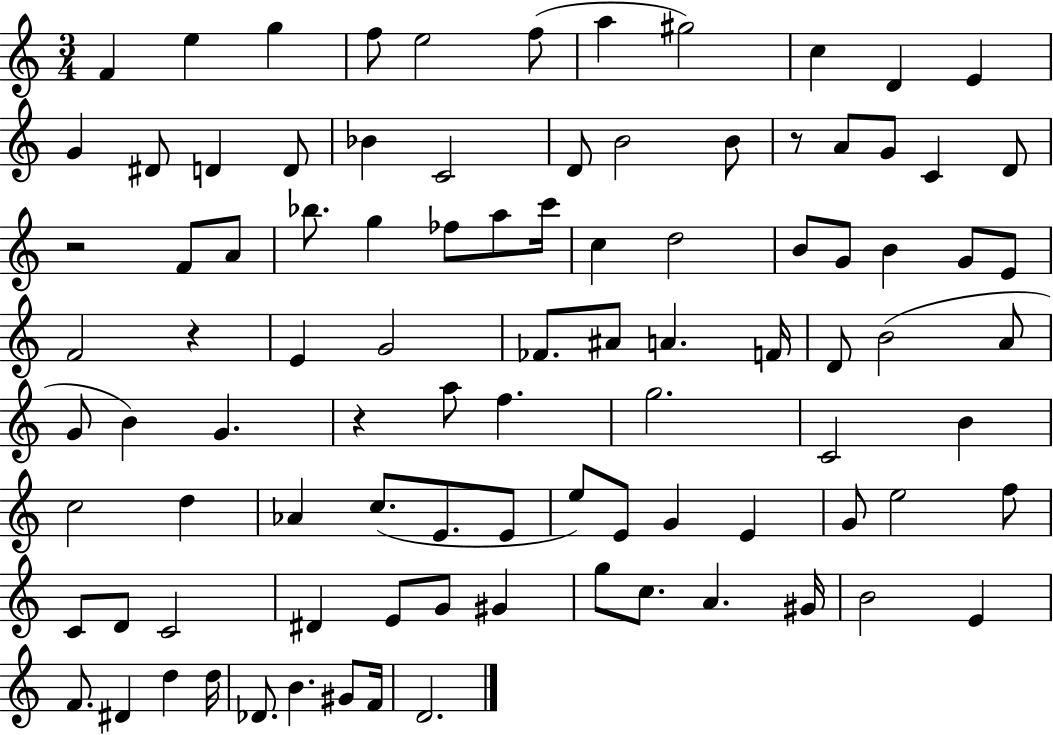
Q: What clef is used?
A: treble